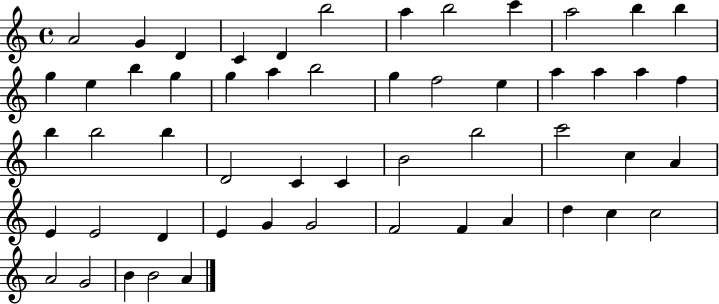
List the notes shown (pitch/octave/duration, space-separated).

A4/h G4/q D4/q C4/q D4/q B5/h A5/q B5/h C6/q A5/h B5/q B5/q G5/q E5/q B5/q G5/q G5/q A5/q B5/h G5/q F5/h E5/q A5/q A5/q A5/q F5/q B5/q B5/h B5/q D4/h C4/q C4/q B4/h B5/h C6/h C5/q A4/q E4/q E4/h D4/q E4/q G4/q G4/h F4/h F4/q A4/q D5/q C5/q C5/h A4/h G4/h B4/q B4/h A4/q